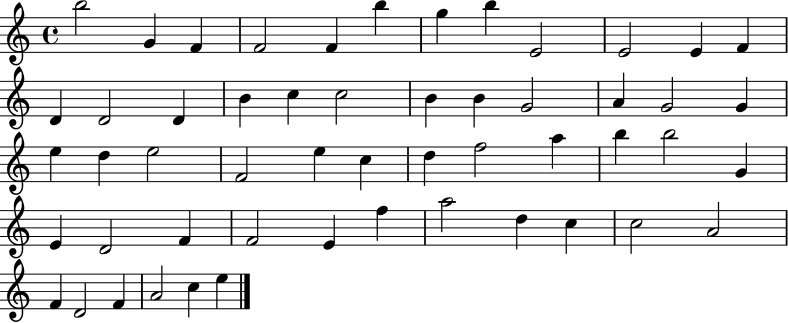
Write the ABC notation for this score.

X:1
T:
M:C
L:1/8
K:C
b4 G2 F2 | F4 F2 b2 | g2 b2 E4 | E4 E2 F2 |
D2 D4 D2 | B2 c2 c4 | B2 B2 G4 | A2 G4 G2 |
e2 d2 e4 | F4 e2 c2 | d2 f4 a2 | b2 b4 G2 |
E2 D4 F2 | F4 E2 f2 | a4 d2 c2 | c4 A4 |
F2 D4 F2 | A4 c2 e2 |]